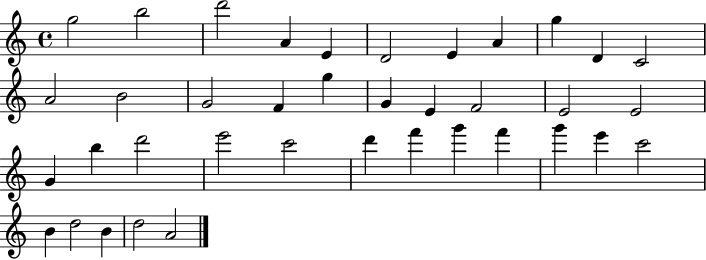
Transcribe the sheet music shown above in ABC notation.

X:1
T:
M:C
L:1/8
K:C
g4 b4 | d'4 A2 E2 | D4 E2 A2 | g2 D2 C4 |
A4 B4 | G4 F2 g2 | G2 E2 F4 | E4 E4 |
G2 b2 d'4 | e'4 c'4 | d'2 f'2 g'2 f'2 | g'2 e'2 c'4 |
B2 d4 B2 | d4 A4 |]